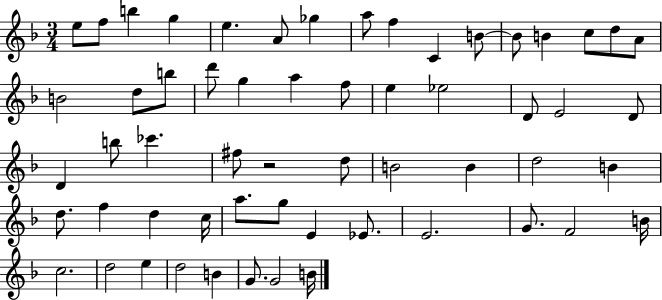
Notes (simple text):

E5/e F5/e B5/q G5/q E5/q. A4/e Gb5/q A5/e F5/q C4/q B4/e B4/e B4/q C5/e D5/e A4/e B4/h D5/e B5/e D6/e G5/q A5/q F5/e E5/q Eb5/h D4/e E4/h D4/e D4/q B5/e Cb6/q. F#5/e R/h D5/e B4/h B4/q D5/h B4/q D5/e. F5/q D5/q C5/s A5/e. G5/e E4/q Eb4/e. E4/h. G4/e. F4/h B4/s C5/h. D5/h E5/q D5/h B4/q G4/e. G4/h B4/s